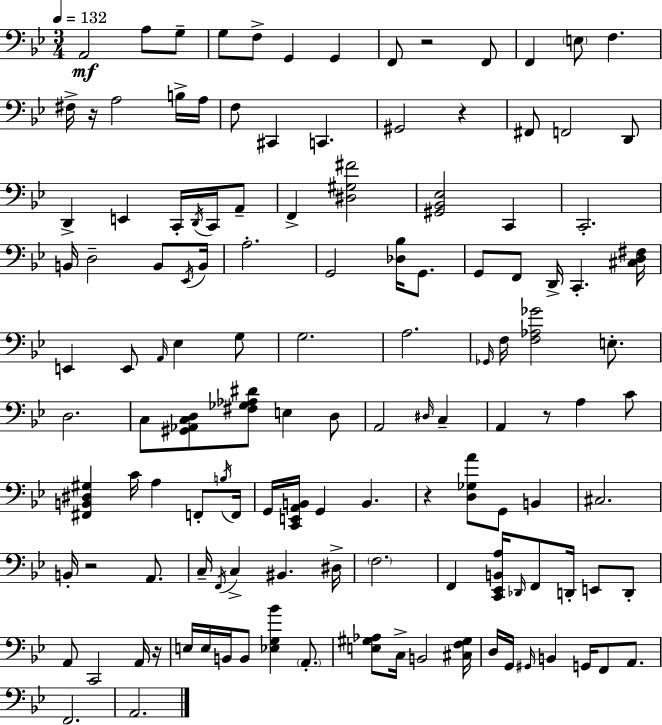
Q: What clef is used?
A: bass